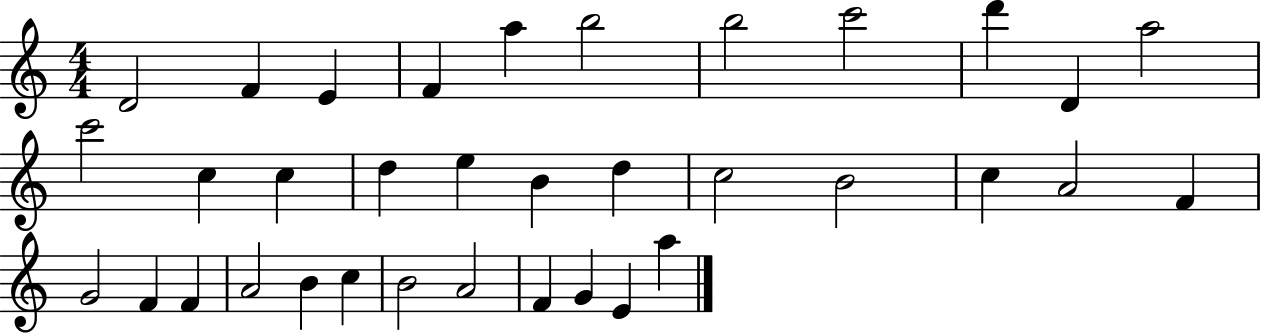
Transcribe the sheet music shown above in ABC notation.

X:1
T:
M:4/4
L:1/8
K:C
D4 F2 E2 | F2 a2 b4 | b4 c'4 | d'2 D2 a4 |
c'4 c2 c2 | d2 e2 B2 d2 | c4 B4 | c2 A4 F2 |
G4 F2 F2 | A4 B2 c2 | B4 A4 | F2 G2 E2 a2 |]